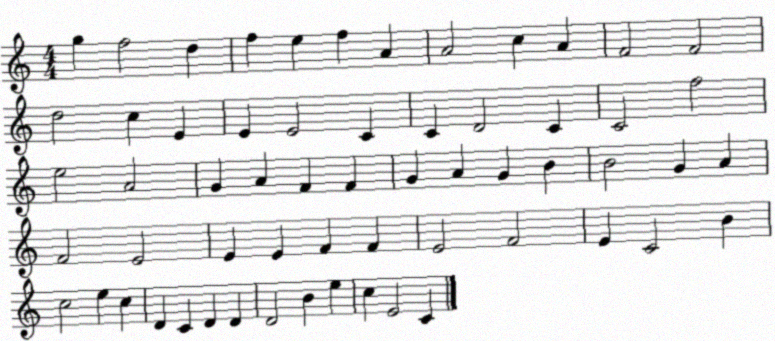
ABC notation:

X:1
T:
M:4/4
L:1/8
K:C
g2 f4 d2 | f2 e2 f2 A2 | A4 c2 A2 | F4 F4 |
d4 c2 E2 | E2 E4 C2 | C2 D4 C2 | C4 f4 |
e4 A4 | G2 A2 F2 F2 | G2 A2 G2 B2 | B4 G2 A2 |
F4 E4 | E2 E2 F2 F2 | E4 F4 | E2 C4 B2 |
c4 e2 c2 | D2 C2 D2 D2 | D4 B2 e2 | c2 E4 C2 |]